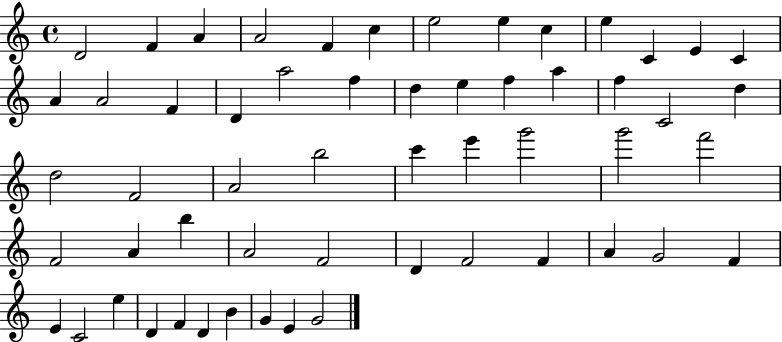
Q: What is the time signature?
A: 4/4